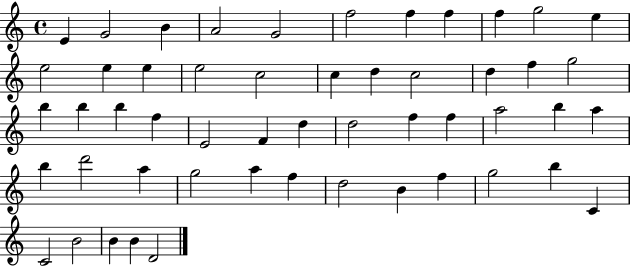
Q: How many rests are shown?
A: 0